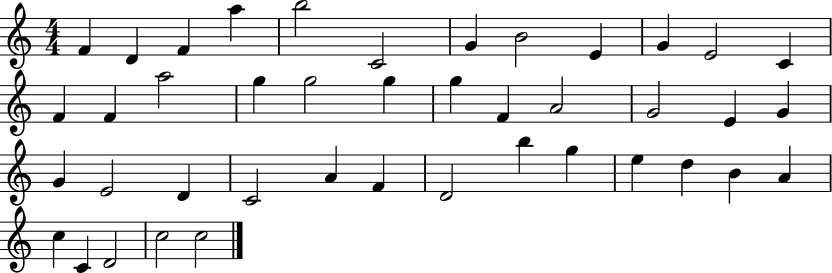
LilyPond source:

{
  \clef treble
  \numericTimeSignature
  \time 4/4
  \key c \major
  f'4 d'4 f'4 a''4 | b''2 c'2 | g'4 b'2 e'4 | g'4 e'2 c'4 | \break f'4 f'4 a''2 | g''4 g''2 g''4 | g''4 f'4 a'2 | g'2 e'4 g'4 | \break g'4 e'2 d'4 | c'2 a'4 f'4 | d'2 b''4 g''4 | e''4 d''4 b'4 a'4 | \break c''4 c'4 d'2 | c''2 c''2 | \bar "|."
}